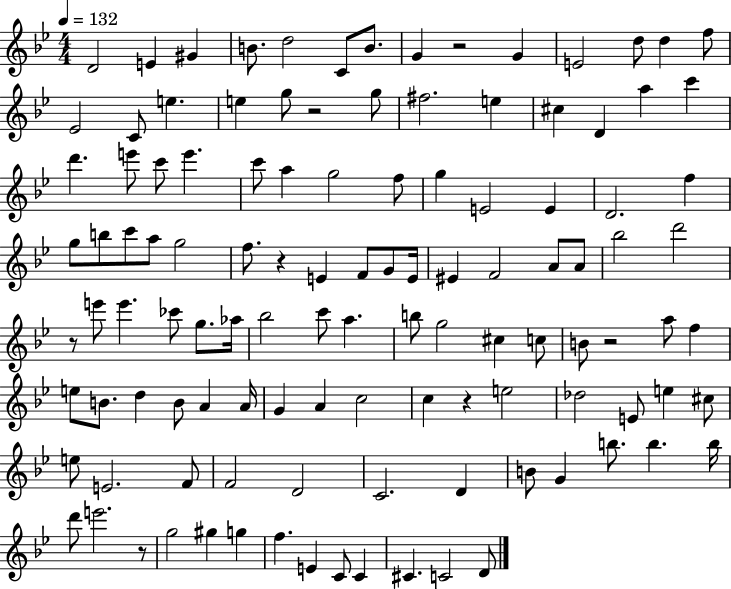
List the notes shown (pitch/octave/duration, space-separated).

D4/h E4/q G#4/q B4/e. D5/h C4/e B4/e. G4/q R/h G4/q E4/h D5/e D5/q F5/e Eb4/h C4/e E5/q. E5/q G5/e R/h G5/e F#5/h. E5/q C#5/q D4/q A5/q C6/q D6/q. E6/e C6/e E6/q. C6/e A5/q G5/h F5/e G5/q E4/h E4/q D4/h. F5/q G5/e B5/e C6/e A5/e G5/h F5/e. R/q E4/q F4/e G4/e E4/s E#4/q F4/h A4/e A4/e Bb5/h D6/h R/e E6/e E6/q. Cb6/e G5/e. Ab5/s Bb5/h C6/e A5/q. B5/e G5/h C#5/q C5/e B4/e R/h A5/e F5/q E5/e B4/e. D5/q B4/e A4/q A4/s G4/q A4/q C5/h C5/q R/q E5/h Db5/h E4/e E5/q C#5/e E5/e E4/h. F4/e F4/h D4/h C4/h. D4/q B4/e G4/q B5/e. B5/q. B5/s D6/e E6/h. R/e G5/h G#5/q G5/q F5/q. E4/q C4/e C4/q C#4/q. C4/h D4/e